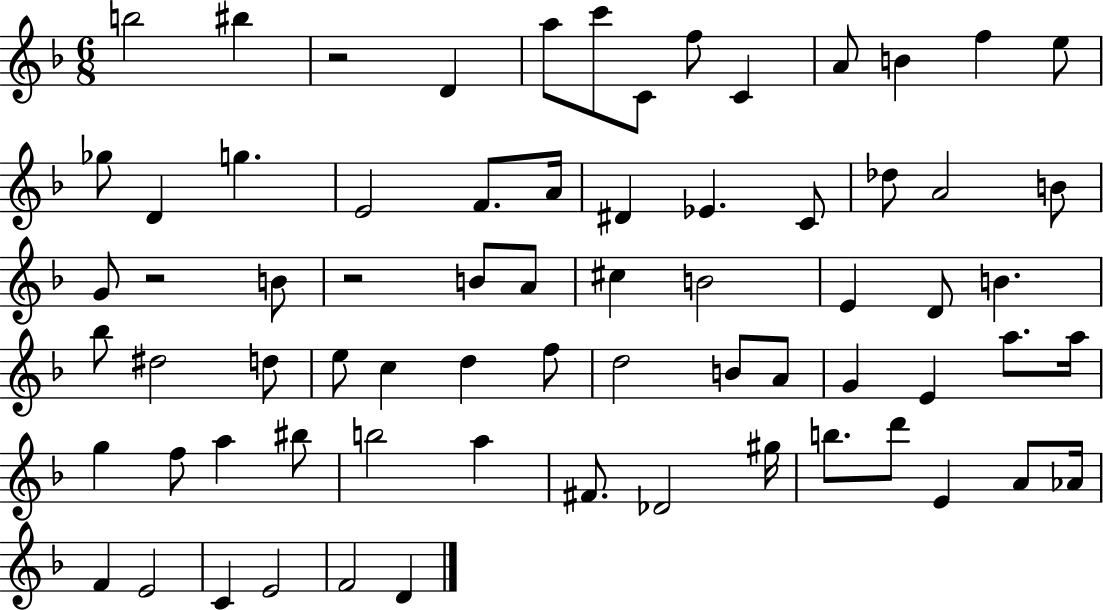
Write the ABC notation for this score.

X:1
T:
M:6/8
L:1/8
K:F
=b4 ^b2 | z4 D2 | a c' C f C2 | A =B2 f2 e |
_g D2 =g3 | E4 F3/2 A/2 | ^D2 _E3 C | _d A4 =B |
G z4 =B | z4 =B A | ^c2 =B4 | E2 D =B3 |
b ^d4 =d | e c2 d2 f | d4 =B A | G2 E2 a3/2 a/2 |
g2 f a2 ^b | =b4 a2 | ^F3/2 _D4 ^g/2 | =b3/2 d' E2 A _A/2 |
F2 E4 | C2 E4 | F4 D2 |]